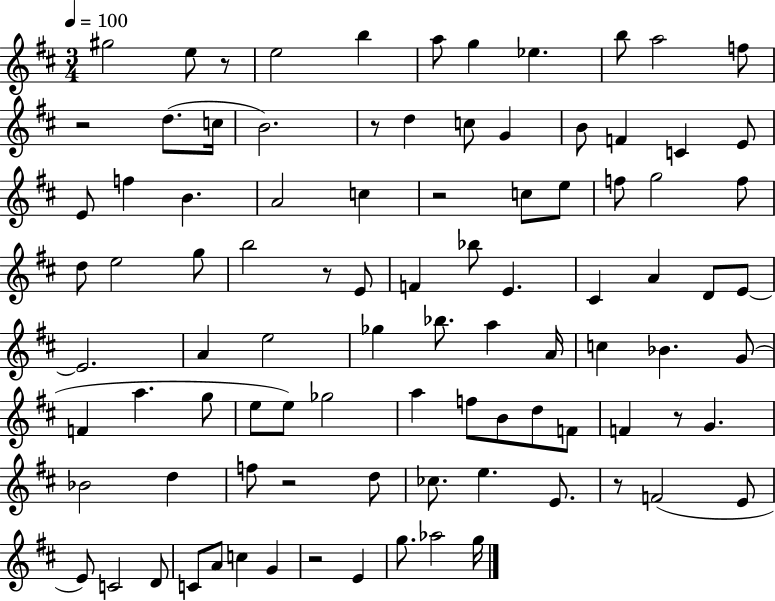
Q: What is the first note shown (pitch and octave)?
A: G#5